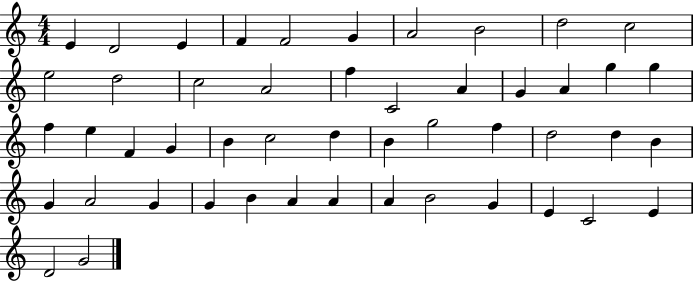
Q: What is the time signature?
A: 4/4